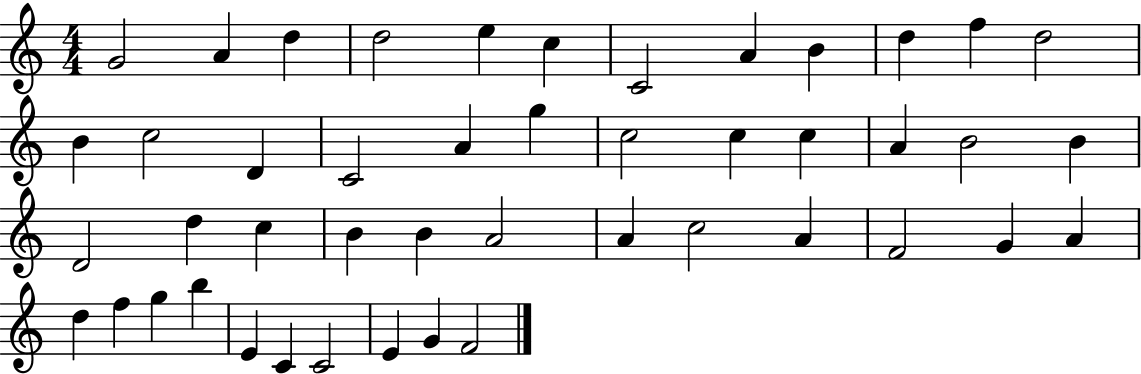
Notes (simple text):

G4/h A4/q D5/q D5/h E5/q C5/q C4/h A4/q B4/q D5/q F5/q D5/h B4/q C5/h D4/q C4/h A4/q G5/q C5/h C5/q C5/q A4/q B4/h B4/q D4/h D5/q C5/q B4/q B4/q A4/h A4/q C5/h A4/q F4/h G4/q A4/q D5/q F5/q G5/q B5/q E4/q C4/q C4/h E4/q G4/q F4/h